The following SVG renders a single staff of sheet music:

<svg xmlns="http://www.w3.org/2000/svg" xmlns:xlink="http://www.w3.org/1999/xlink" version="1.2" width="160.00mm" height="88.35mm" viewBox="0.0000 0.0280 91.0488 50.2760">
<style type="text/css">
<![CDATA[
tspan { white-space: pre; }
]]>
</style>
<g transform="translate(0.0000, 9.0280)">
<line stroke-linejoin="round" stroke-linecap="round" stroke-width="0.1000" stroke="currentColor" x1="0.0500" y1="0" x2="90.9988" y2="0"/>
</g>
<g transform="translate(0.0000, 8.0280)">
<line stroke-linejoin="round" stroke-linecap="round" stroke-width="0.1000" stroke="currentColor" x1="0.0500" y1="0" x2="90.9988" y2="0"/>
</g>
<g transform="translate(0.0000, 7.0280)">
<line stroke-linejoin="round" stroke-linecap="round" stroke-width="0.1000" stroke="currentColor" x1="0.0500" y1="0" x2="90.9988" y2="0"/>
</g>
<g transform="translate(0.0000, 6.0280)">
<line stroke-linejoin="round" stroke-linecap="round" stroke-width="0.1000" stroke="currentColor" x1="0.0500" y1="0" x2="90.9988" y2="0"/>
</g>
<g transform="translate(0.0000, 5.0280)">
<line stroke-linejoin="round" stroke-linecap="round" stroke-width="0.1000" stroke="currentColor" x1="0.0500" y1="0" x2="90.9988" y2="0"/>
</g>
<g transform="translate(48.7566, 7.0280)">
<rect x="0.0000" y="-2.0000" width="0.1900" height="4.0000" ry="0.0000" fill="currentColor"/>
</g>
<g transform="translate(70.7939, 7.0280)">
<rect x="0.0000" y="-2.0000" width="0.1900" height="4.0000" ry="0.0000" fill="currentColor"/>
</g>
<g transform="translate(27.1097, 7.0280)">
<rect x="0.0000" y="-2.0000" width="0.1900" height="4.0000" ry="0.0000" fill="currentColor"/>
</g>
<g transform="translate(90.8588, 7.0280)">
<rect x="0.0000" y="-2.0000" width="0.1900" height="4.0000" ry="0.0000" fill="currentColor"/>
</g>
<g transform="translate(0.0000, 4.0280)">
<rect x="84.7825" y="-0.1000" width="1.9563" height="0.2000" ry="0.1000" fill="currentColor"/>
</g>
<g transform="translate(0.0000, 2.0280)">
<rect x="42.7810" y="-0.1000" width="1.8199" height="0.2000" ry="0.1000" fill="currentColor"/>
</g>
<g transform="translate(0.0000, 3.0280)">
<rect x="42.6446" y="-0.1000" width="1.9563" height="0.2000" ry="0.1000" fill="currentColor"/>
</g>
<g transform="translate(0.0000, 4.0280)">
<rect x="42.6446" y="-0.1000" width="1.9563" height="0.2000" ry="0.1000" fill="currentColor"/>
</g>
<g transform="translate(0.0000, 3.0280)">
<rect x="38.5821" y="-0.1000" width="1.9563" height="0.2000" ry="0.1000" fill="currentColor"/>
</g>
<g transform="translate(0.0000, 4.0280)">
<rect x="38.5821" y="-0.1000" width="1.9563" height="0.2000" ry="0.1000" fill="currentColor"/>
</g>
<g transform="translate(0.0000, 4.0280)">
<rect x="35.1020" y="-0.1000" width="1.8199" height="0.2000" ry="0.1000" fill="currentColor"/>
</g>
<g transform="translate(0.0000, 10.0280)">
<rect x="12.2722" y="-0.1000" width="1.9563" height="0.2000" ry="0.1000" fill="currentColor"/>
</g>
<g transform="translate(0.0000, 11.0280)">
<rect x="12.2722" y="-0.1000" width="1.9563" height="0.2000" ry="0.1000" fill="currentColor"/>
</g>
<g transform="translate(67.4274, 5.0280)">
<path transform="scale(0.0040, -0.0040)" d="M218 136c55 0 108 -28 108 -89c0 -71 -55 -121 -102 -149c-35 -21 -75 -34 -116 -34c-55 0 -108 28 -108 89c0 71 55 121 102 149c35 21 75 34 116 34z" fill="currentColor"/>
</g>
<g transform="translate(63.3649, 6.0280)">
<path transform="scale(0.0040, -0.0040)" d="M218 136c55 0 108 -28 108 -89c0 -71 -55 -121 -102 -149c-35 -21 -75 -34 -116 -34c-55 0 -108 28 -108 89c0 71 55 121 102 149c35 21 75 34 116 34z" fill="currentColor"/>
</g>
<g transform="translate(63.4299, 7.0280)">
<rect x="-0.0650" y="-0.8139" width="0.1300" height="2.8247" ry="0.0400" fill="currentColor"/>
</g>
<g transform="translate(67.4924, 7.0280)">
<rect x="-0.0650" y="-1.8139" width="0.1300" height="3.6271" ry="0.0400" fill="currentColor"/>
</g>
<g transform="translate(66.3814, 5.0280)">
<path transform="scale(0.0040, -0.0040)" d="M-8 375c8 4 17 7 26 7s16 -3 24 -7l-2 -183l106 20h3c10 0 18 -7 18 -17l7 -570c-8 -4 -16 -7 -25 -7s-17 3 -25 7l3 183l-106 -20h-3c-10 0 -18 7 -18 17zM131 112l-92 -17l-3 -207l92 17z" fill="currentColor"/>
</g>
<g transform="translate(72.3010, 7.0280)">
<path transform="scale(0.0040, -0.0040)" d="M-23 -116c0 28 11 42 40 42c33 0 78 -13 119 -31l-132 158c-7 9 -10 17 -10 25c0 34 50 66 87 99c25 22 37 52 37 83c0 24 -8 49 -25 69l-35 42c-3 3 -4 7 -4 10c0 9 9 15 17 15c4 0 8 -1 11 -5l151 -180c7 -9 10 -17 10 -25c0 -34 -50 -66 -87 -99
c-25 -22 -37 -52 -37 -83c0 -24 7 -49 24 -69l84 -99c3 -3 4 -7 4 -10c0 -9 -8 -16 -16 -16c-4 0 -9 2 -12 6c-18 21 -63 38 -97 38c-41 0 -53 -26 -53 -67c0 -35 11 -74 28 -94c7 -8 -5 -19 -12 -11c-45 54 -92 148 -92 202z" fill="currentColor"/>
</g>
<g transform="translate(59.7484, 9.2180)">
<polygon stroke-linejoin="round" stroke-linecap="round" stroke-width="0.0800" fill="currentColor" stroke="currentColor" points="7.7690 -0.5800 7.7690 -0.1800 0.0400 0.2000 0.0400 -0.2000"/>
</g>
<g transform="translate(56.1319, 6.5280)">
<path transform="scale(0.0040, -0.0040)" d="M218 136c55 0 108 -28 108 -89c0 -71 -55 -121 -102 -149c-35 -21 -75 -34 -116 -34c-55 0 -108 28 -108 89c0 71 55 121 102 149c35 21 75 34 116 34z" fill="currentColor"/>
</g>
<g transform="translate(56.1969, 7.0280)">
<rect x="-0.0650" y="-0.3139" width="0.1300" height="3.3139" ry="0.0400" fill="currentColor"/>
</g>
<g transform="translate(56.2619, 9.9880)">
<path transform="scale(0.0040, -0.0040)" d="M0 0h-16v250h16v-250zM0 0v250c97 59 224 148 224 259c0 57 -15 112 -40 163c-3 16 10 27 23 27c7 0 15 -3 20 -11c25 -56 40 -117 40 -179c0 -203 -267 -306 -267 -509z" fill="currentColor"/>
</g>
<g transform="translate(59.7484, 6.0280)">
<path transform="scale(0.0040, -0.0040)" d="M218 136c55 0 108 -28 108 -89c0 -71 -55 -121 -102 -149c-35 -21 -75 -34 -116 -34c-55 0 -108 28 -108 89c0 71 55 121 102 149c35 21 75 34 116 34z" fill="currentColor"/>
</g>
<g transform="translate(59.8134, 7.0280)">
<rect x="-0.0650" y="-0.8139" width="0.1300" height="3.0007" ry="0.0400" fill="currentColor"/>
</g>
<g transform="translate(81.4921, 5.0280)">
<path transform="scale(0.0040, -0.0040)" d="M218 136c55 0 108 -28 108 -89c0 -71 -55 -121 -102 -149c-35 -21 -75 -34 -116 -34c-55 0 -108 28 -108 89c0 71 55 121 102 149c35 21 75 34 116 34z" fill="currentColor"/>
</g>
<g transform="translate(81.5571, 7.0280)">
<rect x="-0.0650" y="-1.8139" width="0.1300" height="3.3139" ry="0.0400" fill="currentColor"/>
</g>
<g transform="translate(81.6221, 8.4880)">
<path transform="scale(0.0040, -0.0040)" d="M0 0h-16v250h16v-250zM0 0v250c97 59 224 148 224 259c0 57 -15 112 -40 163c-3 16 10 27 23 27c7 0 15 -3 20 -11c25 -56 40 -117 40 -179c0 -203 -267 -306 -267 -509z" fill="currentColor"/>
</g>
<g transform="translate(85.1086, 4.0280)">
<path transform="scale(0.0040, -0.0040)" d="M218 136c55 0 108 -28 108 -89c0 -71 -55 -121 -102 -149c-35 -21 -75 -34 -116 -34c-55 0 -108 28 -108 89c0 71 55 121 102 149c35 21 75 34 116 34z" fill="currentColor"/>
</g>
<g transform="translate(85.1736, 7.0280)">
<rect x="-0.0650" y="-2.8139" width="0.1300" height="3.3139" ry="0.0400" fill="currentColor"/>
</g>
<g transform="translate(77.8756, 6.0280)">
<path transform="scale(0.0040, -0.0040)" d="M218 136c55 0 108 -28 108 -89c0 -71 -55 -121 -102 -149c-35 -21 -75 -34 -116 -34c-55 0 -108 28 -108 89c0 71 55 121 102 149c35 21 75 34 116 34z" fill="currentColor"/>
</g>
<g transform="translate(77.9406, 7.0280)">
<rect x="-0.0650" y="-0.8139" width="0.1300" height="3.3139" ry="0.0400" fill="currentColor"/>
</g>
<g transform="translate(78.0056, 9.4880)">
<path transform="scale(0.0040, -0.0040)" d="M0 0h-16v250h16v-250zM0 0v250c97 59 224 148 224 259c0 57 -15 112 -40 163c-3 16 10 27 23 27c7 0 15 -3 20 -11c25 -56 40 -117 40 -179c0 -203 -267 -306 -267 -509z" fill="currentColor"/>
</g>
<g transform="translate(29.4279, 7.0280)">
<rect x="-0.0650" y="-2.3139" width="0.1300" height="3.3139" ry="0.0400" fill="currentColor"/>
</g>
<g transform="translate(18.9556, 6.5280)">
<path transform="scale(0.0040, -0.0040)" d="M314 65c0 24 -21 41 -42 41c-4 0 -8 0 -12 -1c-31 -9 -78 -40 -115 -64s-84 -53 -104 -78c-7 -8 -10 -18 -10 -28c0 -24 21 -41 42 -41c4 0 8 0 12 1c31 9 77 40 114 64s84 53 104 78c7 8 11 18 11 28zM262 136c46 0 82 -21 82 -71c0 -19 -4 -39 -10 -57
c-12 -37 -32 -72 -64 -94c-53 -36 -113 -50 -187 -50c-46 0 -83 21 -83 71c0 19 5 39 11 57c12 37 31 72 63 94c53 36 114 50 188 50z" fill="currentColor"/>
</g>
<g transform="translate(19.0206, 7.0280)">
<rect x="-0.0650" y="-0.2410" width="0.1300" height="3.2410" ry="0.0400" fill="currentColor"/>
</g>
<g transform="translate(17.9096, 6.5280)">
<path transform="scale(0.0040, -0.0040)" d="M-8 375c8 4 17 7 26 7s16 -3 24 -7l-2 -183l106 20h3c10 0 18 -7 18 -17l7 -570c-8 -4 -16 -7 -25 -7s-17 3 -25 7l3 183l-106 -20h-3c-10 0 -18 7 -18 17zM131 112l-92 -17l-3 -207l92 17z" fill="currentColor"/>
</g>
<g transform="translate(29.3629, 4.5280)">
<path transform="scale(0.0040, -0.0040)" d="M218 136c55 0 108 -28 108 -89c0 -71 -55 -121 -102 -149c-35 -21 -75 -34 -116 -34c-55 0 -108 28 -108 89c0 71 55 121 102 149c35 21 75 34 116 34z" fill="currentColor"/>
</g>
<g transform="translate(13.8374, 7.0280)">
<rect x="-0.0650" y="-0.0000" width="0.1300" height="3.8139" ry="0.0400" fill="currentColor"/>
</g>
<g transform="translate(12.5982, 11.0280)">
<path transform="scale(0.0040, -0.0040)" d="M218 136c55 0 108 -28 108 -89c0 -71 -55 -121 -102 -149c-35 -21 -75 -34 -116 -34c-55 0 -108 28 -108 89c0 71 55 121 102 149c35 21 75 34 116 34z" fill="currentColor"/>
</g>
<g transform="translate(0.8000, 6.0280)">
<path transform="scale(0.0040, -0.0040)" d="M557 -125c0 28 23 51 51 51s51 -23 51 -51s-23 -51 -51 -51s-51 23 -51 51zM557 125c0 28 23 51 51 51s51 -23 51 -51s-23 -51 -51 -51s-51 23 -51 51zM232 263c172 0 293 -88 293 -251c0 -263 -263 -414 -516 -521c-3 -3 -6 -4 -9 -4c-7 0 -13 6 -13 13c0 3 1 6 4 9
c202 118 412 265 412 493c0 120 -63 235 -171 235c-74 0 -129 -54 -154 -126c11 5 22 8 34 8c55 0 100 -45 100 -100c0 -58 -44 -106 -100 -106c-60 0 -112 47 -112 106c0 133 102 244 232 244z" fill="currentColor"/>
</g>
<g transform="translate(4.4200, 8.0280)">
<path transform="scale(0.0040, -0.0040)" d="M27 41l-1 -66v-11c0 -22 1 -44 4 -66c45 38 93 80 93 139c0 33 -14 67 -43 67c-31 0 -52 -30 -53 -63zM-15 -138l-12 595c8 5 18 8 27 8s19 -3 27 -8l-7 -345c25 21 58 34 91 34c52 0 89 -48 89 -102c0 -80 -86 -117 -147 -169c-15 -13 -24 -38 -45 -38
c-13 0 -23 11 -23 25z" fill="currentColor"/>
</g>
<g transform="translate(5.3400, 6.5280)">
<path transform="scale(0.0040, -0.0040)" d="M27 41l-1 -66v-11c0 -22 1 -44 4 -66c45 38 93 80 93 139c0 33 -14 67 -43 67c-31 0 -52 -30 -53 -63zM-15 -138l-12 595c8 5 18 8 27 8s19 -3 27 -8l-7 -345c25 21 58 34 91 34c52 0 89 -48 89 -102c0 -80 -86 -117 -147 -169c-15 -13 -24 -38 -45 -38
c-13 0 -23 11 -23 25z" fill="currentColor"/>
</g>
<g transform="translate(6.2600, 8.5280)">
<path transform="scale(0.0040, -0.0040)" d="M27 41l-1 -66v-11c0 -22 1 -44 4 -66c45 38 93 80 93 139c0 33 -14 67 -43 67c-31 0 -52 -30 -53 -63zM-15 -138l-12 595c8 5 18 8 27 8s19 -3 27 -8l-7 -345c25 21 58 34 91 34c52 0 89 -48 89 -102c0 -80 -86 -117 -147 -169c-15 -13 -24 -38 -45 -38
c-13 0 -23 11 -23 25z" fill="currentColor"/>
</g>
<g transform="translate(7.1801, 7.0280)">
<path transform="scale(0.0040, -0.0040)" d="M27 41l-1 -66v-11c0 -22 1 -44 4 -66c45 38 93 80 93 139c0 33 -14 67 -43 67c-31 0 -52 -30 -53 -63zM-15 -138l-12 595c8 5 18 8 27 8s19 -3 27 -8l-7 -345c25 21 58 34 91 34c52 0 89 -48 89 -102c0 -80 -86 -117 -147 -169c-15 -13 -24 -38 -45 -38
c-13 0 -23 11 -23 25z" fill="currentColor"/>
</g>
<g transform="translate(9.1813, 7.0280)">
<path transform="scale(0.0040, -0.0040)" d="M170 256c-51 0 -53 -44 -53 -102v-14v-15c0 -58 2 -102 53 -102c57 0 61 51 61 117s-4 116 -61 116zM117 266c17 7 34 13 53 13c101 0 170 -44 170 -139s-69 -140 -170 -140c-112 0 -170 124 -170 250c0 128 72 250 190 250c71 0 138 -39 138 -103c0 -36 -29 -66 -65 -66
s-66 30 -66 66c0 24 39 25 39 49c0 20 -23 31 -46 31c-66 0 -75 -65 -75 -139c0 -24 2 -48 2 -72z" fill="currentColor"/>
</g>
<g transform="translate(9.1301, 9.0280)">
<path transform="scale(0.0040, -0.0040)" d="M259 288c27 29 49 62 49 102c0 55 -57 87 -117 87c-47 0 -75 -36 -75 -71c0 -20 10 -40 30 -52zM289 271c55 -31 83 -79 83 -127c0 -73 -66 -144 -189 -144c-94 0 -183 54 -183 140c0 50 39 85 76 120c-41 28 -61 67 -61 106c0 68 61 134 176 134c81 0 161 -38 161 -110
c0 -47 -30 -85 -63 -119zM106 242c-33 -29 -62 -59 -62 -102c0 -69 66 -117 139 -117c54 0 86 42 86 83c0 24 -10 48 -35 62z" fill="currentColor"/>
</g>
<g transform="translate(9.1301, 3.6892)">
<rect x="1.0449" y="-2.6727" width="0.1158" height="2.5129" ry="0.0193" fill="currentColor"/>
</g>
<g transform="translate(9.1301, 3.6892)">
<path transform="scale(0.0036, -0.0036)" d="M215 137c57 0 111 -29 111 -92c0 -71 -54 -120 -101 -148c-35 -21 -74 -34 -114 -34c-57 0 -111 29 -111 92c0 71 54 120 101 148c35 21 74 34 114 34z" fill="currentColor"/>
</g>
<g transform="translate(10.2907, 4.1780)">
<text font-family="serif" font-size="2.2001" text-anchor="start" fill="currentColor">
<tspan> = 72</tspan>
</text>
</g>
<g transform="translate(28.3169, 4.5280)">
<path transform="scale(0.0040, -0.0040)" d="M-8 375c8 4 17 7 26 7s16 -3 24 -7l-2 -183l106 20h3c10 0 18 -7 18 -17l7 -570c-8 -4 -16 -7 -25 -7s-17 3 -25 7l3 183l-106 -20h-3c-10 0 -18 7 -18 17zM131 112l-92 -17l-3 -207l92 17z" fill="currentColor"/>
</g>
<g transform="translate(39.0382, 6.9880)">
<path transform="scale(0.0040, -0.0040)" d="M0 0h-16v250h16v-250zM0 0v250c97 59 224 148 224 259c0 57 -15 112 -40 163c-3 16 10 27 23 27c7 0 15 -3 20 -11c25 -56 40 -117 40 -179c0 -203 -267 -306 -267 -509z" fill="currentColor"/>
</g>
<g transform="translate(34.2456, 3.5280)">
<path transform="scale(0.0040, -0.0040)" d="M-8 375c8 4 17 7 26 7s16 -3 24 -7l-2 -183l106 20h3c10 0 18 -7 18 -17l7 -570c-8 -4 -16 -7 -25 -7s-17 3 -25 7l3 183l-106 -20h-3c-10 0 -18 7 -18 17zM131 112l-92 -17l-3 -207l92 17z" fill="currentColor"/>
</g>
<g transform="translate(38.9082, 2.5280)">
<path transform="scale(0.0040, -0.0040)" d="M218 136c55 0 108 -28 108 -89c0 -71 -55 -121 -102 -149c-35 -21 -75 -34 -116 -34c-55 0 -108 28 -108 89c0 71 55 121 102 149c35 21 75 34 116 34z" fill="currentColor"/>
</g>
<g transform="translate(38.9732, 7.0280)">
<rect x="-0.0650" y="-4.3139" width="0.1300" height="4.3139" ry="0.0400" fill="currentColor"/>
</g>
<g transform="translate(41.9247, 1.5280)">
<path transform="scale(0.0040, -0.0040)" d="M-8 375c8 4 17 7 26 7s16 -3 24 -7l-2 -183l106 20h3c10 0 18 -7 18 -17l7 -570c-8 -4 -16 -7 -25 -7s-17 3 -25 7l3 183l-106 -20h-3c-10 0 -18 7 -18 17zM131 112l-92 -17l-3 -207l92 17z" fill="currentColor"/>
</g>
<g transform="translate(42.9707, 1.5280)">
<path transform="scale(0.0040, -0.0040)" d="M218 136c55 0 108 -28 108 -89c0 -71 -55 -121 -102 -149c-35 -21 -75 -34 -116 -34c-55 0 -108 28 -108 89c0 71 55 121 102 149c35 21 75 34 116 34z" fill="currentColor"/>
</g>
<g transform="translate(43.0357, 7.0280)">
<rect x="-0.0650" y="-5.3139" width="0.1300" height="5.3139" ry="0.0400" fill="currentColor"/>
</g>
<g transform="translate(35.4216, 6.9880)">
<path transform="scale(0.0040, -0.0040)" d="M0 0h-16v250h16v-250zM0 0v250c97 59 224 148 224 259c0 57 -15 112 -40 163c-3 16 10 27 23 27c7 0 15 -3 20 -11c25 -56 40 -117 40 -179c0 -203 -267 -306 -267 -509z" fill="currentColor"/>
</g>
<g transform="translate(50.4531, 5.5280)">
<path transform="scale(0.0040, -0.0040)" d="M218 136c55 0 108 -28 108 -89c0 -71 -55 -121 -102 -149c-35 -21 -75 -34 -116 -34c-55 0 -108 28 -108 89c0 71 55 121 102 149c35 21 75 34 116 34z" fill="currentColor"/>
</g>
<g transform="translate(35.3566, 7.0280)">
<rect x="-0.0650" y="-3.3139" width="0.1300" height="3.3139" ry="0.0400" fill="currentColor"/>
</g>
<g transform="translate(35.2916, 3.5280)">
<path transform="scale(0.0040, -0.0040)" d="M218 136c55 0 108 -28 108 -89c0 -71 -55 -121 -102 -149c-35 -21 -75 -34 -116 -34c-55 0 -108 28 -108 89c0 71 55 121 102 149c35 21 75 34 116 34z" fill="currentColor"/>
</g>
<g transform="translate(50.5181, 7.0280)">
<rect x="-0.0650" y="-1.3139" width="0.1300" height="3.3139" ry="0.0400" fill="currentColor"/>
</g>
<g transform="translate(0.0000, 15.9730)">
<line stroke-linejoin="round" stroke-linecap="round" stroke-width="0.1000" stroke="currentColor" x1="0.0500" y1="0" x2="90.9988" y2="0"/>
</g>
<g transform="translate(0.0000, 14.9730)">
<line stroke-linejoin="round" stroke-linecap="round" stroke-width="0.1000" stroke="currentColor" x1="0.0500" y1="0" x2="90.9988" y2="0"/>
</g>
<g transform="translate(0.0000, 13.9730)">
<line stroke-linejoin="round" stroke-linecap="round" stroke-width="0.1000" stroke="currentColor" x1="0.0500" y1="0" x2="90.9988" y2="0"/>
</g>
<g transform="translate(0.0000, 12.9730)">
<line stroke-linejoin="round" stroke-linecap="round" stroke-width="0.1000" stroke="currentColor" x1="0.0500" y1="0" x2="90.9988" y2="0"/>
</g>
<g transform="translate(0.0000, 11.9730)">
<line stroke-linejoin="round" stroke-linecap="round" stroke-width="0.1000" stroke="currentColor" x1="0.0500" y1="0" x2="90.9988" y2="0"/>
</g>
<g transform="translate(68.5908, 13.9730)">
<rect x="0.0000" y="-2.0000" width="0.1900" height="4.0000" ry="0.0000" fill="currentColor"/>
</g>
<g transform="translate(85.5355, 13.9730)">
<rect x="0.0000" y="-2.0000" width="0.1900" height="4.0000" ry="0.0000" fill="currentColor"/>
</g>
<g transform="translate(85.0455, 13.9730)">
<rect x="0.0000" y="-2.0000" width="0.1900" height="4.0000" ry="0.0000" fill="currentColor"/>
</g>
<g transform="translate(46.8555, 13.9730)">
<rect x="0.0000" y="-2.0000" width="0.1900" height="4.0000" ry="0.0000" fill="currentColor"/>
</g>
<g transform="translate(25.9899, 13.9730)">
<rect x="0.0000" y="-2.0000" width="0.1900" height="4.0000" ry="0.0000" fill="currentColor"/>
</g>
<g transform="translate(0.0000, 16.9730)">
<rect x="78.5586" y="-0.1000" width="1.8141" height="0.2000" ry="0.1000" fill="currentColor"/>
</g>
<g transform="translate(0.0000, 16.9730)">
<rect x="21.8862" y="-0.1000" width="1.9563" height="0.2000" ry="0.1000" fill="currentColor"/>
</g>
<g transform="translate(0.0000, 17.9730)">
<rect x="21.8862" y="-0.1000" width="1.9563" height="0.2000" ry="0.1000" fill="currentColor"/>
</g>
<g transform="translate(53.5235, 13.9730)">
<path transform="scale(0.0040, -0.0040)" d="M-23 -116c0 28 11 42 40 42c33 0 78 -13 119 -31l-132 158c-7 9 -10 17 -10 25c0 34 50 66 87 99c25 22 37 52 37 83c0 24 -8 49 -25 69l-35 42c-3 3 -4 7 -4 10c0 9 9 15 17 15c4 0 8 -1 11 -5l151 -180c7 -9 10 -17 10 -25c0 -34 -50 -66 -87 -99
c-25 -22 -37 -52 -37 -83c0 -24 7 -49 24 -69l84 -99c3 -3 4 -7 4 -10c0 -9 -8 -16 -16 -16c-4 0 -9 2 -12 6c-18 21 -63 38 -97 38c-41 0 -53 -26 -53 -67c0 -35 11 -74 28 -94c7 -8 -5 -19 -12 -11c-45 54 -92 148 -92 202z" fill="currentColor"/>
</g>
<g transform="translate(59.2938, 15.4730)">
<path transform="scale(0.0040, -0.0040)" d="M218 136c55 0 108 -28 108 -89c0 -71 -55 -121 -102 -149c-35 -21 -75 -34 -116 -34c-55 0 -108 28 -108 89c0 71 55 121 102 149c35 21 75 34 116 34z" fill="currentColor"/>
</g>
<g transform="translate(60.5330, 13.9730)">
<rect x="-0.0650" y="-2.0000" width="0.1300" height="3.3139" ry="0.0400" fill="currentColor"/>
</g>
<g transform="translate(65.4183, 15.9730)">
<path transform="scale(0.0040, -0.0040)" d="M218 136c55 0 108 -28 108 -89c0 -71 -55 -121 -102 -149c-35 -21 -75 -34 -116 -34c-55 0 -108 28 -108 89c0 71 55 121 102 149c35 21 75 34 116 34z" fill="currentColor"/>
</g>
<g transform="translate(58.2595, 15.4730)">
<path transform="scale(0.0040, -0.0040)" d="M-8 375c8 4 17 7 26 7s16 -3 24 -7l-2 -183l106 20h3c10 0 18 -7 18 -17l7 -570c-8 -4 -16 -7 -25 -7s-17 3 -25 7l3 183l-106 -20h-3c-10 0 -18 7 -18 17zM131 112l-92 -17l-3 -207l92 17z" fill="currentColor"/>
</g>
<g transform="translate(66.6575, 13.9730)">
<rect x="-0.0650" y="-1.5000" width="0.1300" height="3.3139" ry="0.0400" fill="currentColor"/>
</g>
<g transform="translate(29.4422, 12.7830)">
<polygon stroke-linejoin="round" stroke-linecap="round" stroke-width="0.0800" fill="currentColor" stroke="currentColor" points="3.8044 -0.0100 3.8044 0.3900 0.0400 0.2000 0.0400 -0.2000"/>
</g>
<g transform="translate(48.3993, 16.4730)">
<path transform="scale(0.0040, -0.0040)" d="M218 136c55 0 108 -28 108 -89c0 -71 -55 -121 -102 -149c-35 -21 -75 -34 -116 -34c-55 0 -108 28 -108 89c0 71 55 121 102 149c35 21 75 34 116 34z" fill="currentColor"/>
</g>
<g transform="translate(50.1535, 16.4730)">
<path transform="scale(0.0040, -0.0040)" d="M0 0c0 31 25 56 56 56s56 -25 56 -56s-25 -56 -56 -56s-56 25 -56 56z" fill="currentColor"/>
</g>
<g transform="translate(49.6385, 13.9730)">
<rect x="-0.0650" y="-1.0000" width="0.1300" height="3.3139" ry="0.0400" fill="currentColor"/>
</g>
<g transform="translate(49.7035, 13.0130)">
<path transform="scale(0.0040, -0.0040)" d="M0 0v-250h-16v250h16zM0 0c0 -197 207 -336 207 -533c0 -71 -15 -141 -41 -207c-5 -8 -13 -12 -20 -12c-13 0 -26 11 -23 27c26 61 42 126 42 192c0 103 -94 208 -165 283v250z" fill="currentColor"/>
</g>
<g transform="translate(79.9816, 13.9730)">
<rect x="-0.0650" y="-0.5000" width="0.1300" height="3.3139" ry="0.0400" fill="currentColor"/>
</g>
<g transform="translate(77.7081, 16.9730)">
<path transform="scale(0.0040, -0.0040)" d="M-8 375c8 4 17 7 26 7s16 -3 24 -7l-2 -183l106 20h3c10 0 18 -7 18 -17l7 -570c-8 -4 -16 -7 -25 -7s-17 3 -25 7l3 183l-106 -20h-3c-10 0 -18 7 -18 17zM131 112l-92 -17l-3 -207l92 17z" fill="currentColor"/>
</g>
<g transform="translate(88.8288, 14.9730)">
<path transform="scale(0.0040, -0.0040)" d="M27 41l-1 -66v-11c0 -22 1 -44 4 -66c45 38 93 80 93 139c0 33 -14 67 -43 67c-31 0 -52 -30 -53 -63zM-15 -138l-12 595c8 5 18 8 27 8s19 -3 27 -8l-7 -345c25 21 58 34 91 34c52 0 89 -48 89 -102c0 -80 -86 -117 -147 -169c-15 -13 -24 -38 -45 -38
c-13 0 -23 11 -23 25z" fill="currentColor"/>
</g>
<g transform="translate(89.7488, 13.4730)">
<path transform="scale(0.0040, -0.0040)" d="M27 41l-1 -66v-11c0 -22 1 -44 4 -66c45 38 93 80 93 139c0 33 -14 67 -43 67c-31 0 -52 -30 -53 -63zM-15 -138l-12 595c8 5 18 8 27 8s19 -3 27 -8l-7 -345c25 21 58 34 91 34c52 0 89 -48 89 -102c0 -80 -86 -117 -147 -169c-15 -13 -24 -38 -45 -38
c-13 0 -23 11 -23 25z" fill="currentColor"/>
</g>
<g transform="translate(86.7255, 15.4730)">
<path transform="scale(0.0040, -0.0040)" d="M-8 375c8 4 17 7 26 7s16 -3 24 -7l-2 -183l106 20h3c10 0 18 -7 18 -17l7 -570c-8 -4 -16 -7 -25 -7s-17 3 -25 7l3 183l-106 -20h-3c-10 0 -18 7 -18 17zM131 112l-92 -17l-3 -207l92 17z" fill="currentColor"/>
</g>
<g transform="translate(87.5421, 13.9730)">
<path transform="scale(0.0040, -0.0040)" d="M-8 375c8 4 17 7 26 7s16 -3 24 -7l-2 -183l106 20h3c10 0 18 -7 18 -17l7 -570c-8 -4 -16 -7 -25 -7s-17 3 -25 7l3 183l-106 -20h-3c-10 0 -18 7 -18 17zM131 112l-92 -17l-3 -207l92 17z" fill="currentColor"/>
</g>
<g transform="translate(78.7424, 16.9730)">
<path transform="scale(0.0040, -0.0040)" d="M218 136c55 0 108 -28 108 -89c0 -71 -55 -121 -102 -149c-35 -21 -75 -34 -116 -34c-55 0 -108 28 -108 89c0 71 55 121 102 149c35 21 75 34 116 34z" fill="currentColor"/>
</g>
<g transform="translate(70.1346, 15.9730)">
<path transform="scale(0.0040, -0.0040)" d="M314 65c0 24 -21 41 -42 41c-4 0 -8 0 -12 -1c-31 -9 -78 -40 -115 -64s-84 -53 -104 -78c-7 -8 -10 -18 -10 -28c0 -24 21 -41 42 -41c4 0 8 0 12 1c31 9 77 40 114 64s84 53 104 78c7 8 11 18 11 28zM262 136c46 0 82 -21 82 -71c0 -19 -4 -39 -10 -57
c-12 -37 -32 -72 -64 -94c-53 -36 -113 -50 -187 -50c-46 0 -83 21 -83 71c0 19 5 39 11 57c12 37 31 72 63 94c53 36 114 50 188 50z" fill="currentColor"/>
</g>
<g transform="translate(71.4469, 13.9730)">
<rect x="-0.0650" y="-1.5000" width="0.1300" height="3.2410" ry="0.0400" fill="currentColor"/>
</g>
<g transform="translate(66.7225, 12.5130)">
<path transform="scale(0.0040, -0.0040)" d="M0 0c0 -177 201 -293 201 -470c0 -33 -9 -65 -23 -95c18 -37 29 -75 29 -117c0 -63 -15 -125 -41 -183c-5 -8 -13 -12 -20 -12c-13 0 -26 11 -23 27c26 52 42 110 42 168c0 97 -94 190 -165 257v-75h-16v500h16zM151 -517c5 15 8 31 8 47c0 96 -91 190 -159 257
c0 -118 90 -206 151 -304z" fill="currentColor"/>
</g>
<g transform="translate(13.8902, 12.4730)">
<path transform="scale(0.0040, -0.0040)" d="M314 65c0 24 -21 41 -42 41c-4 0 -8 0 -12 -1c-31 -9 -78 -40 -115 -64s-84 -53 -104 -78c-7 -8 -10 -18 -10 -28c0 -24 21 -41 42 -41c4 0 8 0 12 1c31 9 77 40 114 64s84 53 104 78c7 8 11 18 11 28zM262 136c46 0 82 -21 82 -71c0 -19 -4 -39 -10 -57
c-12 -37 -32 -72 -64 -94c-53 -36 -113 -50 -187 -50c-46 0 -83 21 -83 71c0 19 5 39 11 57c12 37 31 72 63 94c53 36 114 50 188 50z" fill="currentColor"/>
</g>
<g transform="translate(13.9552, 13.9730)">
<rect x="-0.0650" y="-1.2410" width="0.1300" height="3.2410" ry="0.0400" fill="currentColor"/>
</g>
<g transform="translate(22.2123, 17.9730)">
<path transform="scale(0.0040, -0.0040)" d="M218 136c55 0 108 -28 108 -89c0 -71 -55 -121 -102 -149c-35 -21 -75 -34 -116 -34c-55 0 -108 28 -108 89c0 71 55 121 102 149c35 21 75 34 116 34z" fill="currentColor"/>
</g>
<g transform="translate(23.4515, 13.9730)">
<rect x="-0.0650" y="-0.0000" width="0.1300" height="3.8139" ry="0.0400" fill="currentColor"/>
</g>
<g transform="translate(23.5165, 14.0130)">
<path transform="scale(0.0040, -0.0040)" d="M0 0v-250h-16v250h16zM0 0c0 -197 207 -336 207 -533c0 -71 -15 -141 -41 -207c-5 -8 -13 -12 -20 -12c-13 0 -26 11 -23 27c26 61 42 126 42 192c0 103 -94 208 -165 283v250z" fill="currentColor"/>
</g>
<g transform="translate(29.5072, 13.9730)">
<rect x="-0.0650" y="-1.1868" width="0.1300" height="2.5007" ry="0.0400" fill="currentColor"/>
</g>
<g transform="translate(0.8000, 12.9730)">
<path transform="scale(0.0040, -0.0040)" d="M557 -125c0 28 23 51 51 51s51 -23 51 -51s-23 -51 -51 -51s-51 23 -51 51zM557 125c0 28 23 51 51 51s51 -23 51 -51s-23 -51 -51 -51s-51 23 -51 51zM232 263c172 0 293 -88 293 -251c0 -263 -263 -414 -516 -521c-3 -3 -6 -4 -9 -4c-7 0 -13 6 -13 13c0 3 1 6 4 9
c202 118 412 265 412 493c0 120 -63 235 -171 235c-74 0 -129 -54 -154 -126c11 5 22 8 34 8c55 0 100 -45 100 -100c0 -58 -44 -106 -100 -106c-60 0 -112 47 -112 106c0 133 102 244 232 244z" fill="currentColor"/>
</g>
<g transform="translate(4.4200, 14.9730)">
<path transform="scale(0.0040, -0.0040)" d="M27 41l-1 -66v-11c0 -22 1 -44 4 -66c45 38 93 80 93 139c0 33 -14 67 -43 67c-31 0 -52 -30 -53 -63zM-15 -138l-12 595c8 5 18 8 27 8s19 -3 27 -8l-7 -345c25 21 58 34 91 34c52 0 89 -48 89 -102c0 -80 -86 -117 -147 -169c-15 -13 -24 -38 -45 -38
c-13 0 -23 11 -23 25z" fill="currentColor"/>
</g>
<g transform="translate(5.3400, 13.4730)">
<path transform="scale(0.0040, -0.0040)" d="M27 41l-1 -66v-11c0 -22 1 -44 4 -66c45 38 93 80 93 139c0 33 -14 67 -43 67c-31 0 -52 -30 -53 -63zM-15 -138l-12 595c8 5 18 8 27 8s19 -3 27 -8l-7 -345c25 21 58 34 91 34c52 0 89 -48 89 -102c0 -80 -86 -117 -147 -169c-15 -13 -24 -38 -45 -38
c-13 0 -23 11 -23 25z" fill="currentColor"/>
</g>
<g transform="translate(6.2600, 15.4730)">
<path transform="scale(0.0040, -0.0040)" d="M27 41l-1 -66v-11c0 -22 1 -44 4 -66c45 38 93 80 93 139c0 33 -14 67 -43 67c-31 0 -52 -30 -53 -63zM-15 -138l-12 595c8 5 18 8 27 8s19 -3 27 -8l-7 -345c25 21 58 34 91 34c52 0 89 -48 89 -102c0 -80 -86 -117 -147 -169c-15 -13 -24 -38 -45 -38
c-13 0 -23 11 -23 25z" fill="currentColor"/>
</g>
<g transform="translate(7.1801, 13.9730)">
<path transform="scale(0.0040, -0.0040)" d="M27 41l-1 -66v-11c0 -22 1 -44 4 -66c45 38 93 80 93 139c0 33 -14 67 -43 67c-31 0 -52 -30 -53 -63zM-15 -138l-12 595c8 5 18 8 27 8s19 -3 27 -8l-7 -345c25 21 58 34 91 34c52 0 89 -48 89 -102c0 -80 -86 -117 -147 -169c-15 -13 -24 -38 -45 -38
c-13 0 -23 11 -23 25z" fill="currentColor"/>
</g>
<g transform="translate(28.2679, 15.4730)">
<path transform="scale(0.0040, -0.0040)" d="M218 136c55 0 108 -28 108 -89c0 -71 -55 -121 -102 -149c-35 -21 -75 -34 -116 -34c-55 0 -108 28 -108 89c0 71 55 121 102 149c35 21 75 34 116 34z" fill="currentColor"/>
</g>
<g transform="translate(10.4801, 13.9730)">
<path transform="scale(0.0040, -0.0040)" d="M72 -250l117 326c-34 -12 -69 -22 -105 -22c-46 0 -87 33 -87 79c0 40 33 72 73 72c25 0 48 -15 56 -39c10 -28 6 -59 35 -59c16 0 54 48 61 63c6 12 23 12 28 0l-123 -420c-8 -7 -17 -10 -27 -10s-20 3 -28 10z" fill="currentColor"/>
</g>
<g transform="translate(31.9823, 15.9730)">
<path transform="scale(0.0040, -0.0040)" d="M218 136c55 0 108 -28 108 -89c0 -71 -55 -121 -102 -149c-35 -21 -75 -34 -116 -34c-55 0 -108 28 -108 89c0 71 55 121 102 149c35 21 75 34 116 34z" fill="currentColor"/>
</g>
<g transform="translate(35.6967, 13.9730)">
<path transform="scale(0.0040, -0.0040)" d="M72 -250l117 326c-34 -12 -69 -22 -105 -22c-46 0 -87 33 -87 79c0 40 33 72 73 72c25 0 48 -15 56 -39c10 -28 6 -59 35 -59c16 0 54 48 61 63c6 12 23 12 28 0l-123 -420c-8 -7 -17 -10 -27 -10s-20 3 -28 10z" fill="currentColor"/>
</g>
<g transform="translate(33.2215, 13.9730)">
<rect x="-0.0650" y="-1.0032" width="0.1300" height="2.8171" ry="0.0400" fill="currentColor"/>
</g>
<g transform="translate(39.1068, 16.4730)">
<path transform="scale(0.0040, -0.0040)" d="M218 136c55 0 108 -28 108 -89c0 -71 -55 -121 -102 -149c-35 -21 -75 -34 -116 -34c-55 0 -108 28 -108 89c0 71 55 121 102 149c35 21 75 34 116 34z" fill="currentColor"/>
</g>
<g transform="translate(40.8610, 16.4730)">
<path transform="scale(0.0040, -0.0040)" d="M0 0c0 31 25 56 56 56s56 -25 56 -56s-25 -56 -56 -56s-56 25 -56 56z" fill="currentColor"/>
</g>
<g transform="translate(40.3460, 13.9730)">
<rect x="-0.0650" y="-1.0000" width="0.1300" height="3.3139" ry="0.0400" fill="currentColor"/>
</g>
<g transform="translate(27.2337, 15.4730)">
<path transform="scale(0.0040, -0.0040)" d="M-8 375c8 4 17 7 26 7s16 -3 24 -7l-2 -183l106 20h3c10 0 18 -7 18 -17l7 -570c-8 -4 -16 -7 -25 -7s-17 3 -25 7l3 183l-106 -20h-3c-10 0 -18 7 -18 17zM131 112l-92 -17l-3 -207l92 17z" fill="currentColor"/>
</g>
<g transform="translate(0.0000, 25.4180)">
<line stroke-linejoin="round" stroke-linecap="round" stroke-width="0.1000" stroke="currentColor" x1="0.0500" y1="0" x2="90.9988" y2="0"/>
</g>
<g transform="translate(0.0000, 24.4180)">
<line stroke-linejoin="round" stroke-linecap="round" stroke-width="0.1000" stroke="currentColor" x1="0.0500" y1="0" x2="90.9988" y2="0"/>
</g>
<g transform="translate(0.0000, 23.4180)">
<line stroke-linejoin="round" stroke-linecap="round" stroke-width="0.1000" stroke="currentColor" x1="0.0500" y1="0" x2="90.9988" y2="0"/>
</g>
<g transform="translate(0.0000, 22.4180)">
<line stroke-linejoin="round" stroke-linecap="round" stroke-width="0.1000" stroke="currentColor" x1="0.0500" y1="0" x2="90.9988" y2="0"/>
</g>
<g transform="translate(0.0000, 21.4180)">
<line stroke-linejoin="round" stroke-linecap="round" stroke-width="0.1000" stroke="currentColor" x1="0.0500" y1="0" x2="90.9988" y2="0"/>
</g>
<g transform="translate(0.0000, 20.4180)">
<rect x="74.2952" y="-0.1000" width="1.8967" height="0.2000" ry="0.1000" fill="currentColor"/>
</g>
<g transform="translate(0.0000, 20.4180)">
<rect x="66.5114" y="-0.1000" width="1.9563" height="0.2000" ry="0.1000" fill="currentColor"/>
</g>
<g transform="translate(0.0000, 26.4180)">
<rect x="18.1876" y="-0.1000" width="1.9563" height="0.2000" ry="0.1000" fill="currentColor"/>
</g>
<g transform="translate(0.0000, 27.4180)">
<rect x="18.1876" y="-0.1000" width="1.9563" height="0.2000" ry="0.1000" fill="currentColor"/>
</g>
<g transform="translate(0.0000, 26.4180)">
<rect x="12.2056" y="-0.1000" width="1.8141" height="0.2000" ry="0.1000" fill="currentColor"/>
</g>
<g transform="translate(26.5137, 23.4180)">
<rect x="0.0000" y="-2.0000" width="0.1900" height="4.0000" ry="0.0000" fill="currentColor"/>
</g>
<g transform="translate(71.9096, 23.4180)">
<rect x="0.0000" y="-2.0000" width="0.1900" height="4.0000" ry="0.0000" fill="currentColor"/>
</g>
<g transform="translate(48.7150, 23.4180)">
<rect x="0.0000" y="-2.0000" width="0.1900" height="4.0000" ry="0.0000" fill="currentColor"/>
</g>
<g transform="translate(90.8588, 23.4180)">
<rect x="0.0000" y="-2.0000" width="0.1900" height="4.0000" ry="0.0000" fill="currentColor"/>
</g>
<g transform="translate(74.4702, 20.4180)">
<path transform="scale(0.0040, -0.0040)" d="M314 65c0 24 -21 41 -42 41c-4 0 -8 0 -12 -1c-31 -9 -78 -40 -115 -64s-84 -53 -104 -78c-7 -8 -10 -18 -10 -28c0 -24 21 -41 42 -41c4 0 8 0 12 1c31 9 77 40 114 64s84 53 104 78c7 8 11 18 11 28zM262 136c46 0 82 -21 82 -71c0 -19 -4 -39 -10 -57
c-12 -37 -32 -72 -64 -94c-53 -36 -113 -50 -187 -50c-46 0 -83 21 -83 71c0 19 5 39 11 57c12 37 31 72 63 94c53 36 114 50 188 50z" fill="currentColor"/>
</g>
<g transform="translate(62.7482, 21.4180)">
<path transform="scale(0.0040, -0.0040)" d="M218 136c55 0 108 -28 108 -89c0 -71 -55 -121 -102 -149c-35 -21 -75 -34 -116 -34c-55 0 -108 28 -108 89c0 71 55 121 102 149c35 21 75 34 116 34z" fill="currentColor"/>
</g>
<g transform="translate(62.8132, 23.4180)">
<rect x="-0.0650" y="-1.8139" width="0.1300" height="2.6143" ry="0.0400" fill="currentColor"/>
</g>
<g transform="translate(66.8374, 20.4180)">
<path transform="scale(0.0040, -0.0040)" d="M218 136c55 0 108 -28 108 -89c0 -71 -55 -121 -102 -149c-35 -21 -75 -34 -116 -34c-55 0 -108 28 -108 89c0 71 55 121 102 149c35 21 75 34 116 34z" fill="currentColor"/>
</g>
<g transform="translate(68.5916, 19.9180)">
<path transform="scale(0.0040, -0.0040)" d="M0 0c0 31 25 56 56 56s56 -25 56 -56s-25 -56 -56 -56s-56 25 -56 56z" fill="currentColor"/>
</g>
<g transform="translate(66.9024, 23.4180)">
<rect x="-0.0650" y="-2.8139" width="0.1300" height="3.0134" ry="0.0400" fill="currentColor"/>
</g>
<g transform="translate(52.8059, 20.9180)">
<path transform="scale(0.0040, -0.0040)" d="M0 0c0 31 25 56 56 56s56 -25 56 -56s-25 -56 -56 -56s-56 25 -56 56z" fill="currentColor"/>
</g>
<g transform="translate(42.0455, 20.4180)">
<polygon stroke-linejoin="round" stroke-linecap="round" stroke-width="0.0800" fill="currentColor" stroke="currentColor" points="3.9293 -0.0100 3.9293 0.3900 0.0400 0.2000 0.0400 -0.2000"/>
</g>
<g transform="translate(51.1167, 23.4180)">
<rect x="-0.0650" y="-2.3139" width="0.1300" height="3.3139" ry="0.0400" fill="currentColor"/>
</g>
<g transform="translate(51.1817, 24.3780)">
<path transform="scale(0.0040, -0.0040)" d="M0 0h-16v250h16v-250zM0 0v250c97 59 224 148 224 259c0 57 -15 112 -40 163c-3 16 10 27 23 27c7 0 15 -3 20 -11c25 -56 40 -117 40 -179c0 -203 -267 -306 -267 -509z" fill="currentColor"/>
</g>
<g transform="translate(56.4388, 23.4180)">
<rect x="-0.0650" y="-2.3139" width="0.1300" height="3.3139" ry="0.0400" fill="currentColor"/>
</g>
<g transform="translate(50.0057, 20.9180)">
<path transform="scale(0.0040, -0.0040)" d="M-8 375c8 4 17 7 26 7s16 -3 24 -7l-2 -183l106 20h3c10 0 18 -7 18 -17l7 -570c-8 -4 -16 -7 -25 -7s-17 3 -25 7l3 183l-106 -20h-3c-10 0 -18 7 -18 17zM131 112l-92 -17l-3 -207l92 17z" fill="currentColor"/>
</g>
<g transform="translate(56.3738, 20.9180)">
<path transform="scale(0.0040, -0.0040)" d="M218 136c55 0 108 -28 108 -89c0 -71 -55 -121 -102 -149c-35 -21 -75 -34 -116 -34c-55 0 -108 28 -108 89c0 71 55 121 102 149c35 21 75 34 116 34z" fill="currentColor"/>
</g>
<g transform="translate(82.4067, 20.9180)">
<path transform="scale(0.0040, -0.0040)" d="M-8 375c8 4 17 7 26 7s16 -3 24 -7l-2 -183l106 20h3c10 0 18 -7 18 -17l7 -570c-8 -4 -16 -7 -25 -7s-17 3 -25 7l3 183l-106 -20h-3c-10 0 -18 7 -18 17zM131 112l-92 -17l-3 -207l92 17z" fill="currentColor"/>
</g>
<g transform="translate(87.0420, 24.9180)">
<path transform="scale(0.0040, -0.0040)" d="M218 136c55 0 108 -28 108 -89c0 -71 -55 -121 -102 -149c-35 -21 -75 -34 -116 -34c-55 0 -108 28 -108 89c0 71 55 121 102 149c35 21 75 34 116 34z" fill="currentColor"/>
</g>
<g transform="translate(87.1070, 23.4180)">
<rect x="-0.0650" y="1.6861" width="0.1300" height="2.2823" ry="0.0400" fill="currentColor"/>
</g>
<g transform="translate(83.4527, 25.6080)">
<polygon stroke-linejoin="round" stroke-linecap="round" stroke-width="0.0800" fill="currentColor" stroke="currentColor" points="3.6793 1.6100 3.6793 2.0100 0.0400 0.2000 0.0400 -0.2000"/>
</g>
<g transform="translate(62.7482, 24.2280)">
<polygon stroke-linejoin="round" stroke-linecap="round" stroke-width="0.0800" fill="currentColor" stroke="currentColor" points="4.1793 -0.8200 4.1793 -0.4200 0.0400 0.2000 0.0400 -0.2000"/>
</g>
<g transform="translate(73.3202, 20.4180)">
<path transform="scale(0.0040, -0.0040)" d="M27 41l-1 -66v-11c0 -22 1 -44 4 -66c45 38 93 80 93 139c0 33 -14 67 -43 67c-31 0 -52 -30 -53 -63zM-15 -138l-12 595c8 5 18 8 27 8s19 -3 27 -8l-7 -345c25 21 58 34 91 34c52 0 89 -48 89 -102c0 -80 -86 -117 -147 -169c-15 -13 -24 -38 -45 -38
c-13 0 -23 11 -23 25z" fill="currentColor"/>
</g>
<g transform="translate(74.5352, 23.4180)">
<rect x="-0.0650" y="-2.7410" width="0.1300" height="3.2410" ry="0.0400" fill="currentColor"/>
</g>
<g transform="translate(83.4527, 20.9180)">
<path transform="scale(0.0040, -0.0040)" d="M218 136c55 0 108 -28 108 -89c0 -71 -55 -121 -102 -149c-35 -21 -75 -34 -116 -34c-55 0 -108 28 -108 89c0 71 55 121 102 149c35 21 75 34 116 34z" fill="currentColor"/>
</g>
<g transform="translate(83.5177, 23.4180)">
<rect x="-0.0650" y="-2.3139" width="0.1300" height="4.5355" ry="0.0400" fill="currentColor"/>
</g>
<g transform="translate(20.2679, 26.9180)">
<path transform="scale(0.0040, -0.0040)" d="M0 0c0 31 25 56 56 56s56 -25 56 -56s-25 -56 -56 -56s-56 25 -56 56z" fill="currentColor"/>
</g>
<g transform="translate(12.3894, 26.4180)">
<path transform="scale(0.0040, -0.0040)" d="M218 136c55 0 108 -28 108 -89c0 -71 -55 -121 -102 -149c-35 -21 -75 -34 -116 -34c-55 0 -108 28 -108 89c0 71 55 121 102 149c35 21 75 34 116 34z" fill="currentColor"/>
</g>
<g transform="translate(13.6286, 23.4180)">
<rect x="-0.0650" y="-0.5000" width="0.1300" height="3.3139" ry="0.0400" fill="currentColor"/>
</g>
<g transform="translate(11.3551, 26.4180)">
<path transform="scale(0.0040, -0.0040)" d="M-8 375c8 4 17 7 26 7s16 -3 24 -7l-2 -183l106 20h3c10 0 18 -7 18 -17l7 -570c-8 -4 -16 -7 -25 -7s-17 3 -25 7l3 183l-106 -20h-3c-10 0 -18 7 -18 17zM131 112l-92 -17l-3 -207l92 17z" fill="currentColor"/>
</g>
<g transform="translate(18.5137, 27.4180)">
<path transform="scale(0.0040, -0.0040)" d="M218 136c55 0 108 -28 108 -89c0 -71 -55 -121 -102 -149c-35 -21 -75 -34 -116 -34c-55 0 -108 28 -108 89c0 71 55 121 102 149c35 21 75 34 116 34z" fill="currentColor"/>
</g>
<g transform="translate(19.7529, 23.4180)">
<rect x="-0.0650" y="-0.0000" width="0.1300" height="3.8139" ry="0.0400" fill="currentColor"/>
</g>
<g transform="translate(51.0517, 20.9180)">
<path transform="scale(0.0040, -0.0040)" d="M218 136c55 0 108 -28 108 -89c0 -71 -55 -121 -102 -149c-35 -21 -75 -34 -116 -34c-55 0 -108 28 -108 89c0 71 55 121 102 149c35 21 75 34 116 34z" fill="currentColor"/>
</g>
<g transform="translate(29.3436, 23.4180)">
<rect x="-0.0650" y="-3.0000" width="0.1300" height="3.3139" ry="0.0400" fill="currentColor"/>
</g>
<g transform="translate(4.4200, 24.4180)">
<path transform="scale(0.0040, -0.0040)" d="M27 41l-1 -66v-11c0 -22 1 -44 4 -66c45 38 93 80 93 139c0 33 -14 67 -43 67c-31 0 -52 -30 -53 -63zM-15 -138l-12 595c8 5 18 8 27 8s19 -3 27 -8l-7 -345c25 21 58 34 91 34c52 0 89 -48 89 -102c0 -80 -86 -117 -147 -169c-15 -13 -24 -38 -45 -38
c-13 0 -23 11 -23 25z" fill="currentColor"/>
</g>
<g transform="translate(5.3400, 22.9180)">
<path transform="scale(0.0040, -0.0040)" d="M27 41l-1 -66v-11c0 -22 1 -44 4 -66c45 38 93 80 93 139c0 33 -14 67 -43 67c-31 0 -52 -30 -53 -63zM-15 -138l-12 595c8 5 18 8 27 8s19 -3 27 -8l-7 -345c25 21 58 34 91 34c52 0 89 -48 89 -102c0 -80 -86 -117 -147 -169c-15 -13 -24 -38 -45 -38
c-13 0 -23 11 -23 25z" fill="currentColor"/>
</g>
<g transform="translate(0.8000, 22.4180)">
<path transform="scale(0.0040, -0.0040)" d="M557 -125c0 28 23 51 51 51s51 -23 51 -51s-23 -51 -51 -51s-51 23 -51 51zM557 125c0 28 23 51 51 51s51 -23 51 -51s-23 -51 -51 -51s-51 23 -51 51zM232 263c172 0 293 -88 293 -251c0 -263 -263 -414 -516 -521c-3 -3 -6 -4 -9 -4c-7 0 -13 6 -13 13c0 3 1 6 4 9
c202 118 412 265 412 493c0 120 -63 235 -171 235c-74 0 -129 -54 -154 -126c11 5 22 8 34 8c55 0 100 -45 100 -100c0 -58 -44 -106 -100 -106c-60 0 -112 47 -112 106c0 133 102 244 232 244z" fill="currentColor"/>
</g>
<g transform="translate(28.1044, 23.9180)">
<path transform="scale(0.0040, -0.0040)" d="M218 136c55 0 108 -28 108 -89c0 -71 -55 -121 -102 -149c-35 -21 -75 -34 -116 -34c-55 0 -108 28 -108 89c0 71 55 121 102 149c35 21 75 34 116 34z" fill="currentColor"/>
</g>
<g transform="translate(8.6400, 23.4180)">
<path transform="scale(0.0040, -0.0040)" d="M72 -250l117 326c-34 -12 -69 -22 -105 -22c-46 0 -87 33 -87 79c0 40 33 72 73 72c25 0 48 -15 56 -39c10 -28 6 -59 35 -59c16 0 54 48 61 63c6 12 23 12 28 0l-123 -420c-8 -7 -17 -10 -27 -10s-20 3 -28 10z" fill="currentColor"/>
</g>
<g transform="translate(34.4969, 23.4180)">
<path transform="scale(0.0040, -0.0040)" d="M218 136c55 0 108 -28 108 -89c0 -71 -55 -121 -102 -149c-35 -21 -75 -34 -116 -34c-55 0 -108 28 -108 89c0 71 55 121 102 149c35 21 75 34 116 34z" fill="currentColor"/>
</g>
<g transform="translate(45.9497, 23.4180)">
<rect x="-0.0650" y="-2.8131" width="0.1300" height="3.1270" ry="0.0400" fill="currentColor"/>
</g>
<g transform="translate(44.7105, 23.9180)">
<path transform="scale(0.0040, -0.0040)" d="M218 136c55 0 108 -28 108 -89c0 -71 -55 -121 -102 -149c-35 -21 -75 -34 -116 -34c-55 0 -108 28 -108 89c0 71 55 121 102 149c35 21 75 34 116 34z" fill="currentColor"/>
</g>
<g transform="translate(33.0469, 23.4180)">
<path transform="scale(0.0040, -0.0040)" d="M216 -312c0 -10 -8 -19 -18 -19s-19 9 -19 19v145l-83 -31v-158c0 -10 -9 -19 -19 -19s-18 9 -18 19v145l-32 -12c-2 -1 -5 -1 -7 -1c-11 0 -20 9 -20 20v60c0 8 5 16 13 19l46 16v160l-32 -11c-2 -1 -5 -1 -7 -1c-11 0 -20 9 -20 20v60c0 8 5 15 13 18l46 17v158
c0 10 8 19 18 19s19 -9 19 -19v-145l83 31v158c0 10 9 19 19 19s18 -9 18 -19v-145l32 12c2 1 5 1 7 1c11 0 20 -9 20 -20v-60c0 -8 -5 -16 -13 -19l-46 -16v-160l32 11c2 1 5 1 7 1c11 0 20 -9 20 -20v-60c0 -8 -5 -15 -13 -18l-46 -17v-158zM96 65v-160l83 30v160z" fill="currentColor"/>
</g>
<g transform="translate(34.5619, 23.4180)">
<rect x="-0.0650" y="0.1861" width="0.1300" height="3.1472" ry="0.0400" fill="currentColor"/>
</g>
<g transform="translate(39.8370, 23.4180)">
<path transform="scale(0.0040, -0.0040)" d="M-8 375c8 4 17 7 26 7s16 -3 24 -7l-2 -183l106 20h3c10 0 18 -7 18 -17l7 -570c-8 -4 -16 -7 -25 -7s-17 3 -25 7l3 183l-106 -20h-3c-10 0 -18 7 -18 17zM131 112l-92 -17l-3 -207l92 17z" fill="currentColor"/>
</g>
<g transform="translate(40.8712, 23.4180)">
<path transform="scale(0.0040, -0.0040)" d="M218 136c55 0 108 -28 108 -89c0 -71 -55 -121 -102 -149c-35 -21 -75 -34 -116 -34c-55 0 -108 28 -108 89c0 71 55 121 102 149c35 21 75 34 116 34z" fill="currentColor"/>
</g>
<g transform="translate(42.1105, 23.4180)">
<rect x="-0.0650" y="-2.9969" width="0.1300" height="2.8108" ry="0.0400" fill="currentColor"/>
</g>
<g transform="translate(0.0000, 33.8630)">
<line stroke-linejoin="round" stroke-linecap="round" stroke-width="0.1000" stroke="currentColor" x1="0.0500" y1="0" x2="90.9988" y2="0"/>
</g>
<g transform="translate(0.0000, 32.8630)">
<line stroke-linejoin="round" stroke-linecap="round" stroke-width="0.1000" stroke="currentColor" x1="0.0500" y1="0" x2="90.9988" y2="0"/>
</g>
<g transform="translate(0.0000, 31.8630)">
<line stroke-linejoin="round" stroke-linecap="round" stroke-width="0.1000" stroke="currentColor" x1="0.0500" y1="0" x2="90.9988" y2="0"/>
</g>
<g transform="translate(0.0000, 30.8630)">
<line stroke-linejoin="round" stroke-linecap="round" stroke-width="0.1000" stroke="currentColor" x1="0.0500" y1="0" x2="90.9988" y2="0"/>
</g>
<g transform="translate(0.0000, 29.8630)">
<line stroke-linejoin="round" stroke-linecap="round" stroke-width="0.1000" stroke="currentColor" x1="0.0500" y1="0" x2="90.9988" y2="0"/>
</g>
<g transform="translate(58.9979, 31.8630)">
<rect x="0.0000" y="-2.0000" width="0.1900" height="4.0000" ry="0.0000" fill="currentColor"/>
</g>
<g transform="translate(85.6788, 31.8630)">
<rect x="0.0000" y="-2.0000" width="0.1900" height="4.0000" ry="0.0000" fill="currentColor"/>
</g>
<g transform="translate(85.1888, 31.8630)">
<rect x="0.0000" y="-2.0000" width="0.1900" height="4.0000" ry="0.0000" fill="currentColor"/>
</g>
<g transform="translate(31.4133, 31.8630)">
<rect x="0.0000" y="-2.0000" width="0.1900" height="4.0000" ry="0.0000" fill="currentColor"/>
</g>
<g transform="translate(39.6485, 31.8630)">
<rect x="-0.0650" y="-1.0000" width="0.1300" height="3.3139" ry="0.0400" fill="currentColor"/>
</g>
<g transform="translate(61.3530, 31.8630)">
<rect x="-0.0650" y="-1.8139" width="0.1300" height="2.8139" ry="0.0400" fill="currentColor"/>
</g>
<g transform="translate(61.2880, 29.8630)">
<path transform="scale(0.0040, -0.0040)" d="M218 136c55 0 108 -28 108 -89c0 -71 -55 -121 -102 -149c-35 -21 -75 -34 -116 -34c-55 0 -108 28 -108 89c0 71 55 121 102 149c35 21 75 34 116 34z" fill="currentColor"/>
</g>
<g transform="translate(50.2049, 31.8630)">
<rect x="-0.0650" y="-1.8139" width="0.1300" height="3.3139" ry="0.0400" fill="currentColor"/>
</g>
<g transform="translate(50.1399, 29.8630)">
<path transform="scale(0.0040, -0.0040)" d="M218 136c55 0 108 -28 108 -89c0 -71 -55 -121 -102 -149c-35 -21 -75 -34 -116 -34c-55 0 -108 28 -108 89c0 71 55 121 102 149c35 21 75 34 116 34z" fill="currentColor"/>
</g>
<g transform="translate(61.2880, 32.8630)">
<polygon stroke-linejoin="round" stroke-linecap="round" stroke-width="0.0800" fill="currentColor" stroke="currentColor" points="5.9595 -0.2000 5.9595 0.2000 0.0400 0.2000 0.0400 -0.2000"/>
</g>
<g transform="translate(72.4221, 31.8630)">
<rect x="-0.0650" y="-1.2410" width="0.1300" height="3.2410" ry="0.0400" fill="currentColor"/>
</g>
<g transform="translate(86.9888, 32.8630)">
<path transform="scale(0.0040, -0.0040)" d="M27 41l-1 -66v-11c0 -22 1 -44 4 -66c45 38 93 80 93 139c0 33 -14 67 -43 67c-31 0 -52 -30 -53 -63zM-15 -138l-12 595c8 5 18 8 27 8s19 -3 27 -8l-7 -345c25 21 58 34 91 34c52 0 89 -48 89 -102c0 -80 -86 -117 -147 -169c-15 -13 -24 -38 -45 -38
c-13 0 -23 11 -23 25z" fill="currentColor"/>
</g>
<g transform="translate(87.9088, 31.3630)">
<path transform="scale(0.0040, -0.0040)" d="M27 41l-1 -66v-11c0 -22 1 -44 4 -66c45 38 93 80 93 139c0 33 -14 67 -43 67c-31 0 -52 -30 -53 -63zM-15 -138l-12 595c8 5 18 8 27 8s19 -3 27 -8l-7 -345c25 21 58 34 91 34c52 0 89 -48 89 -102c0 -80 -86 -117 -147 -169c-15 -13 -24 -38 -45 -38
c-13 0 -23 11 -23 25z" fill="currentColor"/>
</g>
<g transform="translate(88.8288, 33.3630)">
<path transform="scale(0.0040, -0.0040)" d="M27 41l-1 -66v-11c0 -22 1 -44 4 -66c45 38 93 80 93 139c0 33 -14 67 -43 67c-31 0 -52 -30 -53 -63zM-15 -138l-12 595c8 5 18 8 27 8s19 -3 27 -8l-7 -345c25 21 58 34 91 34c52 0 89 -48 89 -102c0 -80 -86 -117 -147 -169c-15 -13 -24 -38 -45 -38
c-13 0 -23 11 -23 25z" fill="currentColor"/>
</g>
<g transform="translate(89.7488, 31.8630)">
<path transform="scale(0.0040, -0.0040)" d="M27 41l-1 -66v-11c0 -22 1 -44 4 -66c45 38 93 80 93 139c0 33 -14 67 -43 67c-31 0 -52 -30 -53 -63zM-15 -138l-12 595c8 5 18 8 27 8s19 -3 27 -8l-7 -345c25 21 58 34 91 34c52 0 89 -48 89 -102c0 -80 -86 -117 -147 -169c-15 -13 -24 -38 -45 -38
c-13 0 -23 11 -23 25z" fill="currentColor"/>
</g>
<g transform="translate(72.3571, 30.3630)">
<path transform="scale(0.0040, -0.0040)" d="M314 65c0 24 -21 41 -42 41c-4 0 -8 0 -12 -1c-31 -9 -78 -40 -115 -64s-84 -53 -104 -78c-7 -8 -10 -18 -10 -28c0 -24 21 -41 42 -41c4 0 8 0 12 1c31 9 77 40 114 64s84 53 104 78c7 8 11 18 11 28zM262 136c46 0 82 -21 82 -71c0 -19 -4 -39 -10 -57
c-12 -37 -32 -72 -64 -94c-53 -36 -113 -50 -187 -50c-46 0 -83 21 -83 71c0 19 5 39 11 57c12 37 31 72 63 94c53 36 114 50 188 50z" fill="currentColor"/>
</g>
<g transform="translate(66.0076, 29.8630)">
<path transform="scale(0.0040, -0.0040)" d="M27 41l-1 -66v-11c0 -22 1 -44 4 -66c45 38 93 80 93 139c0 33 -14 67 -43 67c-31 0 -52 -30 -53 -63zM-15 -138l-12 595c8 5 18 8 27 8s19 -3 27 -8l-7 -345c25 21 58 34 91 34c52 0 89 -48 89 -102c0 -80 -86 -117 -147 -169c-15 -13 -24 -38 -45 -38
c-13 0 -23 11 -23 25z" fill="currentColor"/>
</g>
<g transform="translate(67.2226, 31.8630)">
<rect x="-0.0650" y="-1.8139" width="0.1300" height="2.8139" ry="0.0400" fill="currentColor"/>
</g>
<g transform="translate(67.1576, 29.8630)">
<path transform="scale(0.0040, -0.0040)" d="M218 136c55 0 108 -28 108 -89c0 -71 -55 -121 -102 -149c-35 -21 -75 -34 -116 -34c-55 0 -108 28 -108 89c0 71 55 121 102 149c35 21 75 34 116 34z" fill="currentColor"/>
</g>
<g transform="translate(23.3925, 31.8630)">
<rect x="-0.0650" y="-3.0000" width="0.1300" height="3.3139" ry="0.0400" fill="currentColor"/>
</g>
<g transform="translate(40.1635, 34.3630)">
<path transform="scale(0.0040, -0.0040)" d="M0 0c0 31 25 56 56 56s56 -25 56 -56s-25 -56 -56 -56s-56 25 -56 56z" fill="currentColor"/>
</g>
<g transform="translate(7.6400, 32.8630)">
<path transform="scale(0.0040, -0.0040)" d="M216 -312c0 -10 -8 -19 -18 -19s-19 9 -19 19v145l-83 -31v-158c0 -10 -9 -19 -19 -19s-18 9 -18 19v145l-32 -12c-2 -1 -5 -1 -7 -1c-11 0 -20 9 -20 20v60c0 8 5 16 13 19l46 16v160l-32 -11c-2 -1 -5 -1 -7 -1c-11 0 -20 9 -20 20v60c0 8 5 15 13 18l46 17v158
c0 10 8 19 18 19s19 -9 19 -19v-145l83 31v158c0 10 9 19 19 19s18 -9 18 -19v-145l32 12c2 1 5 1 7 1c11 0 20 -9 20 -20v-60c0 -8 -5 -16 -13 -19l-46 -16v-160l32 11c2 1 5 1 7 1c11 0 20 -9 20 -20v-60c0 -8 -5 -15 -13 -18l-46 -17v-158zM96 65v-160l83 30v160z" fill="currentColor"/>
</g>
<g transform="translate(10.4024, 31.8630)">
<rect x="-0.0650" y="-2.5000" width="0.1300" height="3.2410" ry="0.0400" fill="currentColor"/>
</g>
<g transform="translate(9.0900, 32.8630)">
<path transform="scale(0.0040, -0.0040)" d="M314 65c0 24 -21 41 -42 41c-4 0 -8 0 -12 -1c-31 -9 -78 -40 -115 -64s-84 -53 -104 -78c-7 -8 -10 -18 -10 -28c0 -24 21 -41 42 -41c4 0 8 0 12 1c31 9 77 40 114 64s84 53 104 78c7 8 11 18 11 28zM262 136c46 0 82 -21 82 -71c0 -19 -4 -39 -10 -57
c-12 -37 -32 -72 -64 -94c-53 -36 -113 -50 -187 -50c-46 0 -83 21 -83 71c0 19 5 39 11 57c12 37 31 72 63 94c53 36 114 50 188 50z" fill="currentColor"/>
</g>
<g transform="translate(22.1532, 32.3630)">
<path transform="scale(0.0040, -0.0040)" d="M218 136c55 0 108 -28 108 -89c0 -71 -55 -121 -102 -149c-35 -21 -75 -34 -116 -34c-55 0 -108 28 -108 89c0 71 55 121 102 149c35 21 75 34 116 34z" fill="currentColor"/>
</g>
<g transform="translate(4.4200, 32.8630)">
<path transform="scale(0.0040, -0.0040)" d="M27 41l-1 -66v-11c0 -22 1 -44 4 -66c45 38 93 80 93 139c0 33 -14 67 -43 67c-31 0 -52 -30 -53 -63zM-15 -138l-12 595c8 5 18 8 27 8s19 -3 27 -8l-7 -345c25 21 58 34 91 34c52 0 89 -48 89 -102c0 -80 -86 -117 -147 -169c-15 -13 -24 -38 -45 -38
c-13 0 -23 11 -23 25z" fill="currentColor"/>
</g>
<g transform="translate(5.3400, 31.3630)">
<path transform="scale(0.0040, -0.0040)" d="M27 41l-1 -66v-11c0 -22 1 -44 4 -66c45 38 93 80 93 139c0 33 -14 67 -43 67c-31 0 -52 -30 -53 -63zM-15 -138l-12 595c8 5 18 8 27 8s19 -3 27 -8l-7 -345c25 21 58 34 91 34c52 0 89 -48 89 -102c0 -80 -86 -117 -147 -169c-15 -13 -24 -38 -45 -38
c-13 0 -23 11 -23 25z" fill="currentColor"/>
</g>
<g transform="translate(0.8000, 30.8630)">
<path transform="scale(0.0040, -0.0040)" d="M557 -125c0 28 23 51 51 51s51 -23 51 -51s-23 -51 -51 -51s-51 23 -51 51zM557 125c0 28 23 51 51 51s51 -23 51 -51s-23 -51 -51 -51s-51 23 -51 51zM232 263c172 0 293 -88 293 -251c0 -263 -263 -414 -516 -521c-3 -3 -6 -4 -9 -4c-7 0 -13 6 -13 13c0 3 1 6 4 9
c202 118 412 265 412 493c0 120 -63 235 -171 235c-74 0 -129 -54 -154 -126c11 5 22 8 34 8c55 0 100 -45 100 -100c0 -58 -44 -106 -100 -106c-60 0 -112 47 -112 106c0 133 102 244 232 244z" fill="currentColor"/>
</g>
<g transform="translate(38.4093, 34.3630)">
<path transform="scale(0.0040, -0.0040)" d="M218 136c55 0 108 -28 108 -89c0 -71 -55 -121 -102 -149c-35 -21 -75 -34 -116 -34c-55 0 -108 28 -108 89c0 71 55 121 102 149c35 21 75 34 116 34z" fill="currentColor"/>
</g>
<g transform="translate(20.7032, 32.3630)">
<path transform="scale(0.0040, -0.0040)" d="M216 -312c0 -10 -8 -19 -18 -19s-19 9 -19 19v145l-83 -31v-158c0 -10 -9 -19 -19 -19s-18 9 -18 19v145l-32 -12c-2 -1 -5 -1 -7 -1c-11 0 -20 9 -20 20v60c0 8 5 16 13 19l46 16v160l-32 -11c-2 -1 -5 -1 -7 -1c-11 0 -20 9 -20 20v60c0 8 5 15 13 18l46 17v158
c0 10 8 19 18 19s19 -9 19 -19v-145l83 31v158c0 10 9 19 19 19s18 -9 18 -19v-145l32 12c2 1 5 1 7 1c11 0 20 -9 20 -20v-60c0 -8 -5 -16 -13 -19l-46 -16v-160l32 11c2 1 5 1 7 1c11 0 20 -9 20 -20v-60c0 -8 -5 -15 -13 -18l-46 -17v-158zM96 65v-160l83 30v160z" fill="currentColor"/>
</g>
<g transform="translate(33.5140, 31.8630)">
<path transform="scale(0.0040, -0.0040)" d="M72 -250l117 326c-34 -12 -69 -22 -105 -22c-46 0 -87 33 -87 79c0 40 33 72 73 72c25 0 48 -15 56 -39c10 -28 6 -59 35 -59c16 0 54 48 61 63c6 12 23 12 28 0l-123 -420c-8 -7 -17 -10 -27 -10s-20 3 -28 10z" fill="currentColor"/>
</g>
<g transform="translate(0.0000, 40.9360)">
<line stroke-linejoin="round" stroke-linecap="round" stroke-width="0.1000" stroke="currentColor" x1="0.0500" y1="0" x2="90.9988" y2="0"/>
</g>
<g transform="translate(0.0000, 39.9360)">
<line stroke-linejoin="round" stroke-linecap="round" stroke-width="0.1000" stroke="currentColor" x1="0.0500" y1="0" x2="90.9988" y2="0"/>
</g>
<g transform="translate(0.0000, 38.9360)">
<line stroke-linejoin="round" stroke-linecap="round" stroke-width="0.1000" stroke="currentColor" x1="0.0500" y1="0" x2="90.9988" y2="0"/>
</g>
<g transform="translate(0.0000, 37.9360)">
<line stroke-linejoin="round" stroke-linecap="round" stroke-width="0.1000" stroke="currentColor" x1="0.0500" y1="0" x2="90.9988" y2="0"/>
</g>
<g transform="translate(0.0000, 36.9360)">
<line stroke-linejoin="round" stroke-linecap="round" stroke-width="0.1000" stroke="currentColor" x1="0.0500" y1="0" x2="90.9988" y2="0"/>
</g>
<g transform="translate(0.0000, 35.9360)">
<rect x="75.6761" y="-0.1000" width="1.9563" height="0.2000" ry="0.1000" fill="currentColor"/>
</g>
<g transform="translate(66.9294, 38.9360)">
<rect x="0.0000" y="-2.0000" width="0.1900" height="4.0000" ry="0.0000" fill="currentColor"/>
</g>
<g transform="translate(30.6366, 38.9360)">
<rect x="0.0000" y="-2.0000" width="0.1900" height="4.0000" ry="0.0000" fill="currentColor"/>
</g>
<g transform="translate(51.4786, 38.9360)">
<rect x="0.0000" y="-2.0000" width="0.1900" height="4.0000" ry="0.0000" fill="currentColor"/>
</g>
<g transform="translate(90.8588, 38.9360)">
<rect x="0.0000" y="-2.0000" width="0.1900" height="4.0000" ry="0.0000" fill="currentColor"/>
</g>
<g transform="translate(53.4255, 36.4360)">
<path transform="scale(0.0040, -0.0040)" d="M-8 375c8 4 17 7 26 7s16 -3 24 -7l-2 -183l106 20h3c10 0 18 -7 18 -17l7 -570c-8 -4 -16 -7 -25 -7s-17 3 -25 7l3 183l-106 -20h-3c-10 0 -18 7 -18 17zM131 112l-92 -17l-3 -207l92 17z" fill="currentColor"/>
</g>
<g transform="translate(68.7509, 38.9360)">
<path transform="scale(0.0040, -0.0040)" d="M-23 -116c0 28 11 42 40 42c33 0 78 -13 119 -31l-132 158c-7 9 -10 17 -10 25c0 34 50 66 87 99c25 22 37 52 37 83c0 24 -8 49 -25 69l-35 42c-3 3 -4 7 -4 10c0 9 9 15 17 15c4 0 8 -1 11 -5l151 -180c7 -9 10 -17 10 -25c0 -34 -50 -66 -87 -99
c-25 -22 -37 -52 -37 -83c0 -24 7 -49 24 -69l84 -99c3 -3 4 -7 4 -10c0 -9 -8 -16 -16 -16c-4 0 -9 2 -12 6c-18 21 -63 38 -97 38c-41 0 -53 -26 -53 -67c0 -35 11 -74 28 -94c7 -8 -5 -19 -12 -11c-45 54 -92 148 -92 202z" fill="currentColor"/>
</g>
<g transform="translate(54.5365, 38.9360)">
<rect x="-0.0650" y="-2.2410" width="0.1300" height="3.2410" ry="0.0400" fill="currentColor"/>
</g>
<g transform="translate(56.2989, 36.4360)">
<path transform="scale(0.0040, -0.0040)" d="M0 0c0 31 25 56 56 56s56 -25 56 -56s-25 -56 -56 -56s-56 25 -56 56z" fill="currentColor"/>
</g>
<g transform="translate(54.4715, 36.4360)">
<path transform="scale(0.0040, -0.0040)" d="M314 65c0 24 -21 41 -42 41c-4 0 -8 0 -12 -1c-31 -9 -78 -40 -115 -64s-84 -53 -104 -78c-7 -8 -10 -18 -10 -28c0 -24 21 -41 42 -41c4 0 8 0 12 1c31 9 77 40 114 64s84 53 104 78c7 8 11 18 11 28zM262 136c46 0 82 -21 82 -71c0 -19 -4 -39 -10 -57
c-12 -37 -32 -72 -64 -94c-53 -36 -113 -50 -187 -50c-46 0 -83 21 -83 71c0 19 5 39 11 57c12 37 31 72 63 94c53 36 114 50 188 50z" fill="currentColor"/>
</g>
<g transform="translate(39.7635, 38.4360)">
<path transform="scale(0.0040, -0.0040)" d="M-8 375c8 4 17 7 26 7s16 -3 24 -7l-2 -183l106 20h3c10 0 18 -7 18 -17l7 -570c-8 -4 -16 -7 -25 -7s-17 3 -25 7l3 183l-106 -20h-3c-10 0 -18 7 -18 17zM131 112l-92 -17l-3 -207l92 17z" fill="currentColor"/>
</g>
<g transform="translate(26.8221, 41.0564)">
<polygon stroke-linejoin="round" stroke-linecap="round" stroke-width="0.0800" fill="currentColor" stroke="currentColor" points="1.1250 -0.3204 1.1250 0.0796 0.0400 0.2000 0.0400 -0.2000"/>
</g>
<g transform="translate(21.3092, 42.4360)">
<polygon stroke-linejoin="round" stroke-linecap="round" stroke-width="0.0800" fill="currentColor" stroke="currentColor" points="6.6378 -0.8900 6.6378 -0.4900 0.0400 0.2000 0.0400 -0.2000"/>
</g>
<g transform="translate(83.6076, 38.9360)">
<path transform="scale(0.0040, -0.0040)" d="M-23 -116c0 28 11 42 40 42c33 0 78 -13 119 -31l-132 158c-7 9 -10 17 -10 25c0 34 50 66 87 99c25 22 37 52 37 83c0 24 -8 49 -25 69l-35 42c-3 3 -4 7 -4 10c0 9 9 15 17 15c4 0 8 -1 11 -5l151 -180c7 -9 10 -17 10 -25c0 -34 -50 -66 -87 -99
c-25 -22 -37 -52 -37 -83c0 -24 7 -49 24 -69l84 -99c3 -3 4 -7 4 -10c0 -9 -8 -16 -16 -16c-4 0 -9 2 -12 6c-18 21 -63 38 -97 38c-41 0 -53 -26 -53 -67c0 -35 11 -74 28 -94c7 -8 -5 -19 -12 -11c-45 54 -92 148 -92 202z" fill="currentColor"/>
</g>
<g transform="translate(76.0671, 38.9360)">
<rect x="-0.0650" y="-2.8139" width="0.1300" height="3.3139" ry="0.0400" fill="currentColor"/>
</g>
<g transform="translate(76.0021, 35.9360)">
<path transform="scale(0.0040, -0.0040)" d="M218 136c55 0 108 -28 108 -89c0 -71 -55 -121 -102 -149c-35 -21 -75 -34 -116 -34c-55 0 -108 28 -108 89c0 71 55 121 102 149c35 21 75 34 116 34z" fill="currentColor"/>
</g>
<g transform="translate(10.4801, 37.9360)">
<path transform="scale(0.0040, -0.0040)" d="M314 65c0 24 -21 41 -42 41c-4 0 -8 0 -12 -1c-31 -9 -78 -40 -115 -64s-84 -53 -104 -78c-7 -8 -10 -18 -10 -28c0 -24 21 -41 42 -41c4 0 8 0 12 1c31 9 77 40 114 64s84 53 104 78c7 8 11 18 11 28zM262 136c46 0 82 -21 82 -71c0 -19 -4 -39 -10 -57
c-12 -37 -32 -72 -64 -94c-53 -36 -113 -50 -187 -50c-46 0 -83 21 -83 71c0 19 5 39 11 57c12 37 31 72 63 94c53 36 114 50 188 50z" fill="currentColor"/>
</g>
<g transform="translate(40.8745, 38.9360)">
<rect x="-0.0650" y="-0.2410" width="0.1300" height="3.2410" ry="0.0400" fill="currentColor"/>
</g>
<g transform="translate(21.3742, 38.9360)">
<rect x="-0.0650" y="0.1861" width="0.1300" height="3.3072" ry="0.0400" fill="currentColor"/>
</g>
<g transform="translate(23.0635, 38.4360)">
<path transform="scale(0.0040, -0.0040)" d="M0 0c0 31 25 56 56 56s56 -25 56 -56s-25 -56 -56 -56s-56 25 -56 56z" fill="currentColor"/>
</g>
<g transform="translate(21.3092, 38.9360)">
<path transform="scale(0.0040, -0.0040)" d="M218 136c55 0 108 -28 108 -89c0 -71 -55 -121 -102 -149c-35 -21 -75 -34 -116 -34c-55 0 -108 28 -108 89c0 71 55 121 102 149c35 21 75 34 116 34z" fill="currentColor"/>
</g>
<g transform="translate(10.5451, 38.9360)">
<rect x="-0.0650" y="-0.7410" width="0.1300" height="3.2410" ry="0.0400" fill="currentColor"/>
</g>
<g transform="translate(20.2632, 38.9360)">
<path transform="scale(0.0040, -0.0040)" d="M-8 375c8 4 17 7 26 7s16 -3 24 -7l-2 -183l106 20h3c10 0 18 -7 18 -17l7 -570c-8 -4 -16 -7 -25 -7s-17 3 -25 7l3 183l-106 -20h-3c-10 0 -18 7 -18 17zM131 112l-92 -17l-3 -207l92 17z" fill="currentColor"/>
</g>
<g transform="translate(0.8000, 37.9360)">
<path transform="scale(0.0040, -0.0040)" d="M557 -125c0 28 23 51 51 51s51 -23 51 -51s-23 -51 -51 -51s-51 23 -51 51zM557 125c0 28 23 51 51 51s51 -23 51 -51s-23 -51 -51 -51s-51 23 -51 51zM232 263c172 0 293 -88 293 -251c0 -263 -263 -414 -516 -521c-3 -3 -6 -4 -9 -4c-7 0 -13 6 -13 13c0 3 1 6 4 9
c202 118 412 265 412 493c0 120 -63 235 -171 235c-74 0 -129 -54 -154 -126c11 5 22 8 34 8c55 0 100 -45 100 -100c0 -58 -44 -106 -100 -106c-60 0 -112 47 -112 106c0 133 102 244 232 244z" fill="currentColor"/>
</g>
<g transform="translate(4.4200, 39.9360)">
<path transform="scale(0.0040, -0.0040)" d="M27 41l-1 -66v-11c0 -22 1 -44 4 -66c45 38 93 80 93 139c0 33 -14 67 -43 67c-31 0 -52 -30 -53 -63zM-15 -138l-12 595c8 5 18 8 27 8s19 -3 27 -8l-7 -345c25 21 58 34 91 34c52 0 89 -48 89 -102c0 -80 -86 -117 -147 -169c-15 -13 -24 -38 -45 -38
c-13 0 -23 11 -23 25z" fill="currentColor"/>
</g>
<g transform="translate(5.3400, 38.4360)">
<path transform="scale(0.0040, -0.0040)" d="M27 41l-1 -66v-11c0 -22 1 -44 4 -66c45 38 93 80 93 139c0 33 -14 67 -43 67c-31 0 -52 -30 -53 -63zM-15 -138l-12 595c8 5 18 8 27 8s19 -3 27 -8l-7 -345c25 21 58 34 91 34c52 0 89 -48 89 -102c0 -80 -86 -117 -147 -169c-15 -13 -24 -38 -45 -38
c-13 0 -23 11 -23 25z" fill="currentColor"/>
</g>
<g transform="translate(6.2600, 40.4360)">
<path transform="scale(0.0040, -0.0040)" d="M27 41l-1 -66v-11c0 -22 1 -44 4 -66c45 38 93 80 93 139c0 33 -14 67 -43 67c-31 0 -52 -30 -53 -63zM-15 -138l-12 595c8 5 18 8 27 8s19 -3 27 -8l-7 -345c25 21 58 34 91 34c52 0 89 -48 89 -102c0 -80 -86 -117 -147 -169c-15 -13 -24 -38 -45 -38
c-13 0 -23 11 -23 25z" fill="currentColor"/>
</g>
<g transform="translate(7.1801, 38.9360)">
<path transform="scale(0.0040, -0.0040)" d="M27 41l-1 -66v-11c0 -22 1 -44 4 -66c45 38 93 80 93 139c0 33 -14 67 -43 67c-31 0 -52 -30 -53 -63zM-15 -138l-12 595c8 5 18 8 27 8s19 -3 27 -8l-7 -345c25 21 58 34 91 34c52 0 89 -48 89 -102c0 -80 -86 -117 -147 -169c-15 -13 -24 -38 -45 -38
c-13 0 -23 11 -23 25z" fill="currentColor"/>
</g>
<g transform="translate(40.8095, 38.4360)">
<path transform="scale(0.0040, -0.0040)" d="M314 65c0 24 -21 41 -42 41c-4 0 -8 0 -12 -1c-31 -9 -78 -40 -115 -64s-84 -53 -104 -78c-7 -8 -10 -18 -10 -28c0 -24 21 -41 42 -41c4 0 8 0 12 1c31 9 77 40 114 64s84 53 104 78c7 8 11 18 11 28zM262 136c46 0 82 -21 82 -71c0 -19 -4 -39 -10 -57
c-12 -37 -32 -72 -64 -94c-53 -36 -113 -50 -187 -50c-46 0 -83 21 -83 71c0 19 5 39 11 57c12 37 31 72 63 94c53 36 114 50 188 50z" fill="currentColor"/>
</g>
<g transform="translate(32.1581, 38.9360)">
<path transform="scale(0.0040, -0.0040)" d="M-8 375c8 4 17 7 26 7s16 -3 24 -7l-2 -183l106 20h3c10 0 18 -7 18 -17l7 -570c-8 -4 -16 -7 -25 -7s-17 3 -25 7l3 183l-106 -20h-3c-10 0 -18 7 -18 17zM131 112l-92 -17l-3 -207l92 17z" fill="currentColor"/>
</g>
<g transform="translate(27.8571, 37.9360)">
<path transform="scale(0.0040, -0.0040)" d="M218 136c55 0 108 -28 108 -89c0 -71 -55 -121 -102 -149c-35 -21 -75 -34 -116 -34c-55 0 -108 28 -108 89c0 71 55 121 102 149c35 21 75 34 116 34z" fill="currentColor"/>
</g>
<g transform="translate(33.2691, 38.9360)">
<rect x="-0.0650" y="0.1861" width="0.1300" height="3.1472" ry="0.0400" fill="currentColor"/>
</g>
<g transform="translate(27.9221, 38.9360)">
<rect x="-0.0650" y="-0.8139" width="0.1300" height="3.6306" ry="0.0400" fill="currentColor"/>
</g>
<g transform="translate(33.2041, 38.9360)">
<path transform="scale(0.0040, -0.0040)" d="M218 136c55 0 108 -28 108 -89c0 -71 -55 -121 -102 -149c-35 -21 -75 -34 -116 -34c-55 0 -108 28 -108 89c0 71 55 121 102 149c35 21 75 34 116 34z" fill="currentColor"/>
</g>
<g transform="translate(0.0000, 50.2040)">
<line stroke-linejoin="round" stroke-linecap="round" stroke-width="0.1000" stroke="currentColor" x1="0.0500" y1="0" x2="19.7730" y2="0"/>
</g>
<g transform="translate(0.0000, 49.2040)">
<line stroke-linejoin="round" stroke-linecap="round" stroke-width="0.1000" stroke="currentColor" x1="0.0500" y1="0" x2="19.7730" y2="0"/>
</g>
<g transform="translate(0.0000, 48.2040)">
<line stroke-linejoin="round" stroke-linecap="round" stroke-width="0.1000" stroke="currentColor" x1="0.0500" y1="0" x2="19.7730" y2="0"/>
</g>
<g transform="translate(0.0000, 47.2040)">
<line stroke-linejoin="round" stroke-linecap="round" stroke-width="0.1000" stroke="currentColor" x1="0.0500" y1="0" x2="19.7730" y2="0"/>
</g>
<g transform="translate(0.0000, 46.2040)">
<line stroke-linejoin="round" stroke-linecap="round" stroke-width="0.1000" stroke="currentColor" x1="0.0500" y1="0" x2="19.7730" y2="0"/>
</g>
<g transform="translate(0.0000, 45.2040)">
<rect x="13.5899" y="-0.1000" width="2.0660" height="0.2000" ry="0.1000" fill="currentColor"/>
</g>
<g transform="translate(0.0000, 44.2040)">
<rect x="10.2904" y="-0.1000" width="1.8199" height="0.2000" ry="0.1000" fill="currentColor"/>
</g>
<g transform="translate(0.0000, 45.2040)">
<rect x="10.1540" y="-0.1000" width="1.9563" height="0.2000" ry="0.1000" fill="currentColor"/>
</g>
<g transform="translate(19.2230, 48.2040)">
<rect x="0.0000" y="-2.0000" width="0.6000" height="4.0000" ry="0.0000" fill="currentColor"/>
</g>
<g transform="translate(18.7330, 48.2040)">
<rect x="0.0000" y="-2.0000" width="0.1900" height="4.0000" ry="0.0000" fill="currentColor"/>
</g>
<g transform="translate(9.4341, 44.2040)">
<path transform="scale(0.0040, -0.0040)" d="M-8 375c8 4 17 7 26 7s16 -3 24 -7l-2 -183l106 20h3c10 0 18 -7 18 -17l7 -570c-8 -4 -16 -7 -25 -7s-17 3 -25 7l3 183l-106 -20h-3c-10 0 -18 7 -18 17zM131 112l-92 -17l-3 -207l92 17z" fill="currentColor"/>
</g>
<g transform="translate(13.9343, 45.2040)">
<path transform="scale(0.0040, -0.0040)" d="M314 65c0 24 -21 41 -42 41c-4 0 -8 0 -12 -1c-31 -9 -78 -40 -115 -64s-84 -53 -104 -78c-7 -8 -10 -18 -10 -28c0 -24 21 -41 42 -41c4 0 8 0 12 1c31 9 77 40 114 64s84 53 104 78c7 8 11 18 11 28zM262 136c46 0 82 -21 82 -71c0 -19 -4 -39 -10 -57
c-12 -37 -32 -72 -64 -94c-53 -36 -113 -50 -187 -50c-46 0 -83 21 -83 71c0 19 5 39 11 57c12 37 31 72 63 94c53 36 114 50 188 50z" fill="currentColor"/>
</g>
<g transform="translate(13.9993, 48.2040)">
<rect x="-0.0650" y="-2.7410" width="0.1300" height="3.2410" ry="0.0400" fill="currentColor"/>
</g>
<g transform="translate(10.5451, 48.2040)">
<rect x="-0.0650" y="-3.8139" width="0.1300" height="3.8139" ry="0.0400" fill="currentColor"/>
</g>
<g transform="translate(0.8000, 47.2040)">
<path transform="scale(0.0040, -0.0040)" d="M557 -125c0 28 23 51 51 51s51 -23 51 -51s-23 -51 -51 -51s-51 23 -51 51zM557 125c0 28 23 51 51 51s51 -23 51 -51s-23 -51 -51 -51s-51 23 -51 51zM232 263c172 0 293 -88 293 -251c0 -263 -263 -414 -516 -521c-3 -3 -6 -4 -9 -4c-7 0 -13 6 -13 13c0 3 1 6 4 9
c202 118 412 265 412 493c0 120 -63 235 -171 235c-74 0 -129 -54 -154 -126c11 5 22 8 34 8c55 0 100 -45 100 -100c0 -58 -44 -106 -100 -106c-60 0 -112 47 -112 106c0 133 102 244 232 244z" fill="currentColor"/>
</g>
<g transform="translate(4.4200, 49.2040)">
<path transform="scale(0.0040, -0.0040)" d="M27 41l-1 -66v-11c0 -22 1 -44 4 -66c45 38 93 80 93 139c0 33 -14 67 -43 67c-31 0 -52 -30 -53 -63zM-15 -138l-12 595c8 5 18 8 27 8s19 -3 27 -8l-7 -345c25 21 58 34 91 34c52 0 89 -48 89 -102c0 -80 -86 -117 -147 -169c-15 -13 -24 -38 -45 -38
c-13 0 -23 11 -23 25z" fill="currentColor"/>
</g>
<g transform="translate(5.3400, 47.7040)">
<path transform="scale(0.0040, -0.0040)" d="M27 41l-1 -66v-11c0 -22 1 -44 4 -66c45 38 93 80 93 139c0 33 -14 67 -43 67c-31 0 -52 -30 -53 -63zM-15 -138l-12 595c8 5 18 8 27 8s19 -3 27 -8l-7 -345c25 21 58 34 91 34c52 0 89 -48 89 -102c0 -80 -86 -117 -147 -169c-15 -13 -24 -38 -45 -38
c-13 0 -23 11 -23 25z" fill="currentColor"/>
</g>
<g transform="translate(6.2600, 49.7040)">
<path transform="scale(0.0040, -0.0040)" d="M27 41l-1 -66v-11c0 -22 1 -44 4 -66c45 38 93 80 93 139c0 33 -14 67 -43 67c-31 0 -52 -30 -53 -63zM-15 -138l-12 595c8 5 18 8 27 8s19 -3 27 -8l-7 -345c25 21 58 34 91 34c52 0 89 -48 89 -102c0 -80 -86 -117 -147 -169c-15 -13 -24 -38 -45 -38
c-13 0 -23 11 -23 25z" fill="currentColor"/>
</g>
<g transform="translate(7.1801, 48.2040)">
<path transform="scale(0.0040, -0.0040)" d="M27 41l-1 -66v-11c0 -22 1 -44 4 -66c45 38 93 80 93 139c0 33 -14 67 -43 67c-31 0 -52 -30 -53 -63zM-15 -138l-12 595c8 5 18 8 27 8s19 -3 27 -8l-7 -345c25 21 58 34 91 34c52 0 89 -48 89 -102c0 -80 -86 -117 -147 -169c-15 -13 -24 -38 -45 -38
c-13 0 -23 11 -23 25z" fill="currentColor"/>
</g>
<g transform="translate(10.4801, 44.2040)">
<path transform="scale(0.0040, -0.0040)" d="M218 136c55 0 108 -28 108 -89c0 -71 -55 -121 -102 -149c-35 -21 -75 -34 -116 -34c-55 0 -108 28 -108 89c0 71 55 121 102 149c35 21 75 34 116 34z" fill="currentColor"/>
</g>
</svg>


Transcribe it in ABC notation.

X:1
T:
M:6/8
L:1/8
Q:1/4=72
K:Ab clef=bass
C,,2 =E,4 | =B,2 =D F =A2 | G,2 E, F, F, =A, | z2 F, A, C2 |
z G,4 C,, | =A,, G,, z F,,3 | F,,3/2 z2 =A,,2 G,,/2 | G,,4 =E,,2 ||
K:Gm clef=bass
z =E,,2 C,,3 | C,2 ^D,2 =D, C, | =B,3/2 =B,2 A, C3/2 | _C4 =B, A,, |
^B,,4 ^C,2 | z F,,3 A,2 | A, _A, G,4 ||
K:Ab clef=bass
F,4 =D,3/2 F,/2 | =D,2 =E,4 | =B,6 | z2 C2 z2 |
=E2 C4 |]